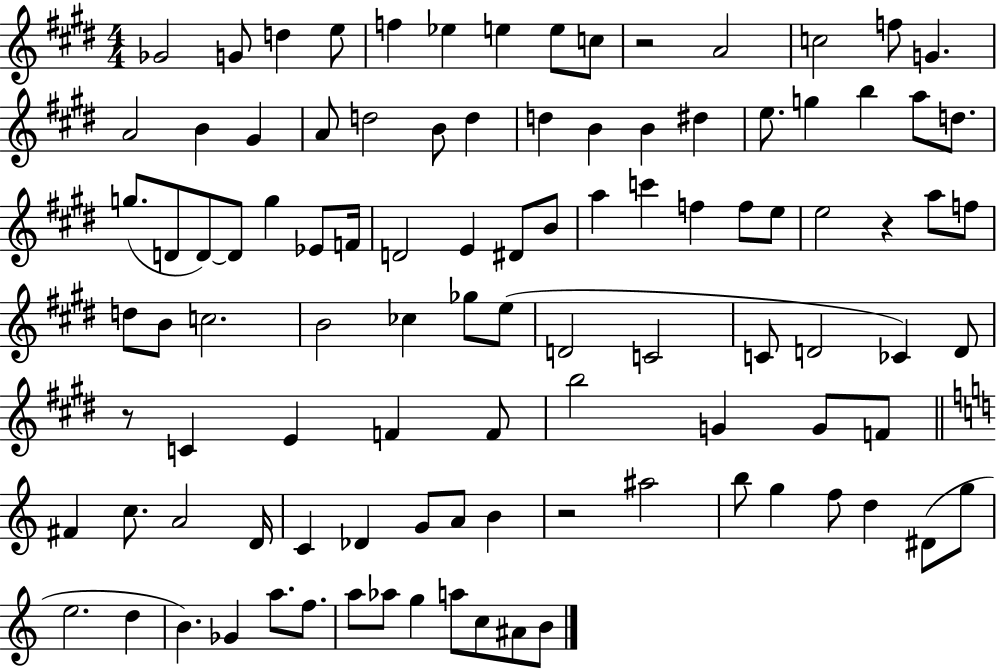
Gb4/h G4/e D5/q E5/e F5/q Eb5/q E5/q E5/e C5/e R/h A4/h C5/h F5/e G4/q. A4/h B4/q G#4/q A4/e D5/h B4/e D5/q D5/q B4/q B4/q D#5/q E5/e. G5/q B5/q A5/e D5/e. G5/e. D4/e D4/e D4/e G5/q Eb4/e F4/s D4/h E4/q D#4/e B4/e A5/q C6/q F5/q F5/e E5/e E5/h R/q A5/e F5/e D5/e B4/e C5/h. B4/h Cb5/q Gb5/e E5/e D4/h C4/h C4/e D4/h Cb4/q D4/e R/e C4/q E4/q F4/q F4/e B5/h G4/q G4/e F4/e F#4/q C5/e. A4/h D4/s C4/q Db4/q G4/e A4/e B4/q R/h A#5/h B5/e G5/q F5/e D5/q D#4/e G5/e E5/h. D5/q B4/q. Gb4/q A5/e. F5/e. A5/e Ab5/e G5/q A5/e C5/e A#4/e B4/e